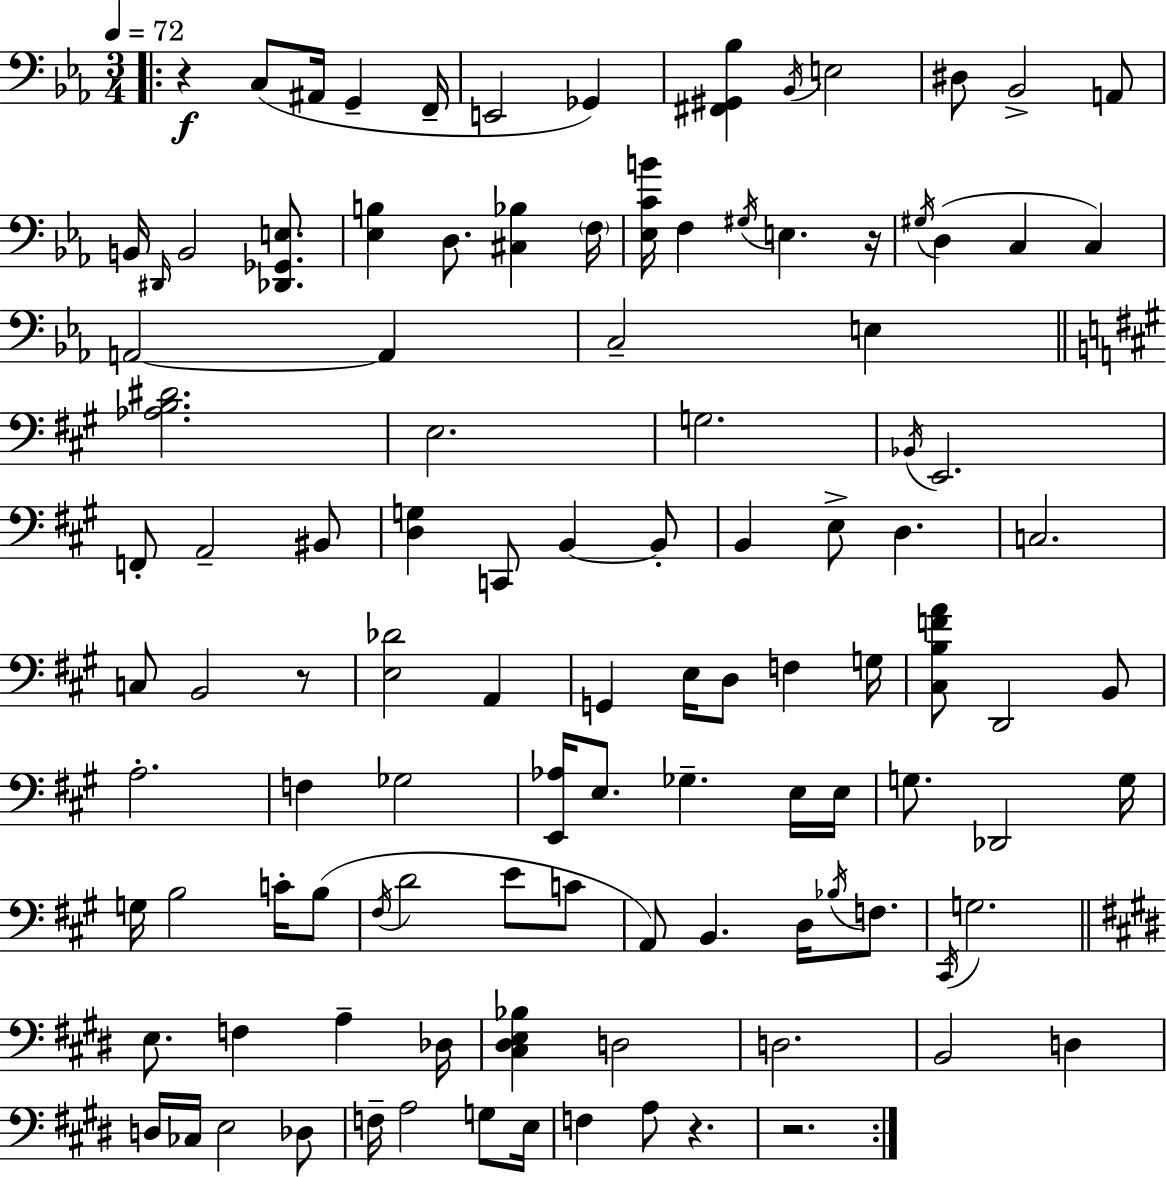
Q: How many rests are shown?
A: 5